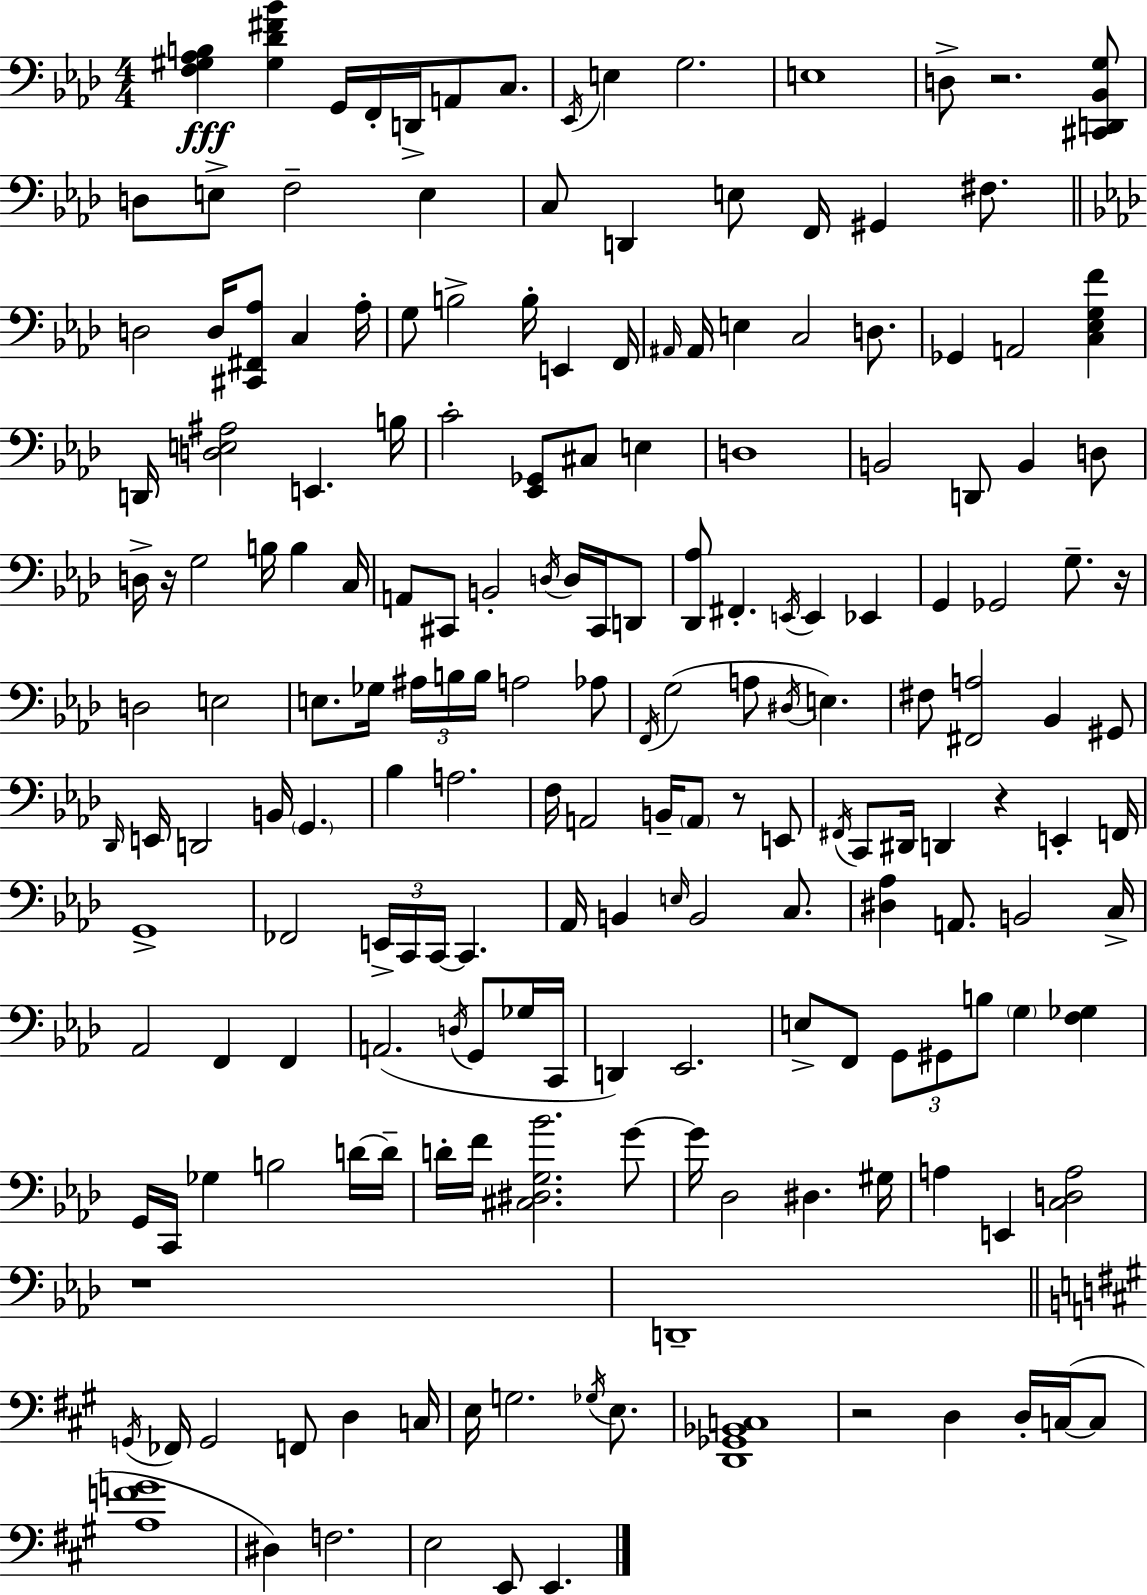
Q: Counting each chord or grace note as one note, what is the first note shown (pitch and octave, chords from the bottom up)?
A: [F3,G#3,Ab3,B3]